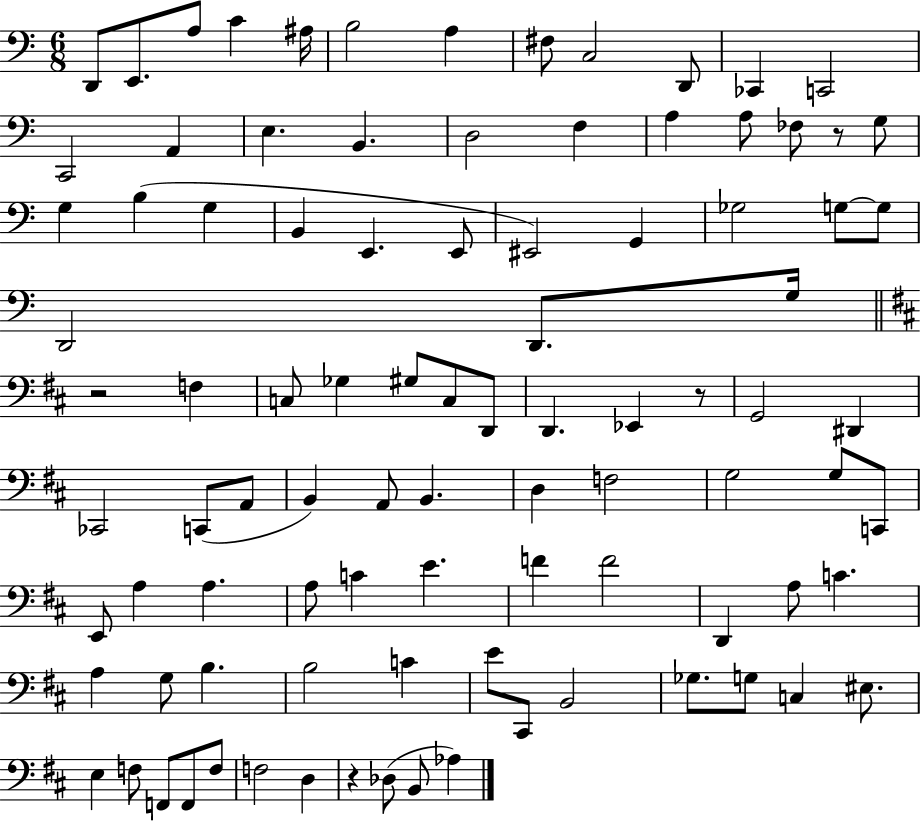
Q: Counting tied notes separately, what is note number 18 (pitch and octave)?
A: F3